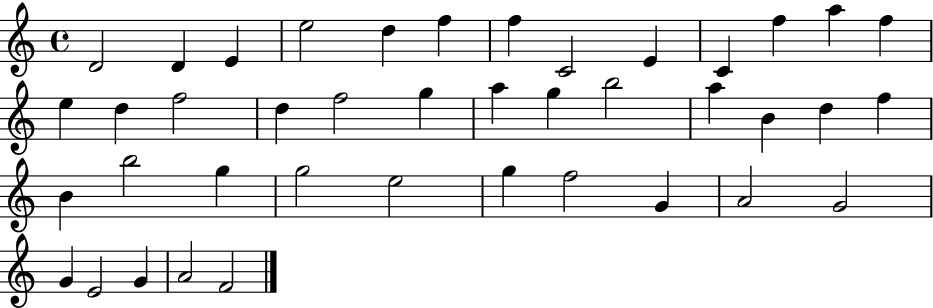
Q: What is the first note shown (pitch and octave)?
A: D4